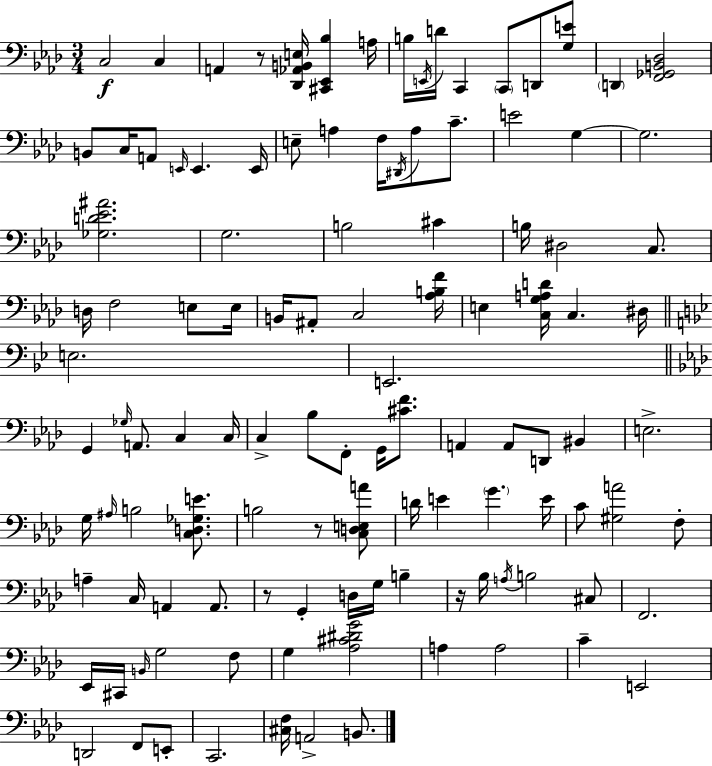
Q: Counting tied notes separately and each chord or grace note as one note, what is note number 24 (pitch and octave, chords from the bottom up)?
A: F3